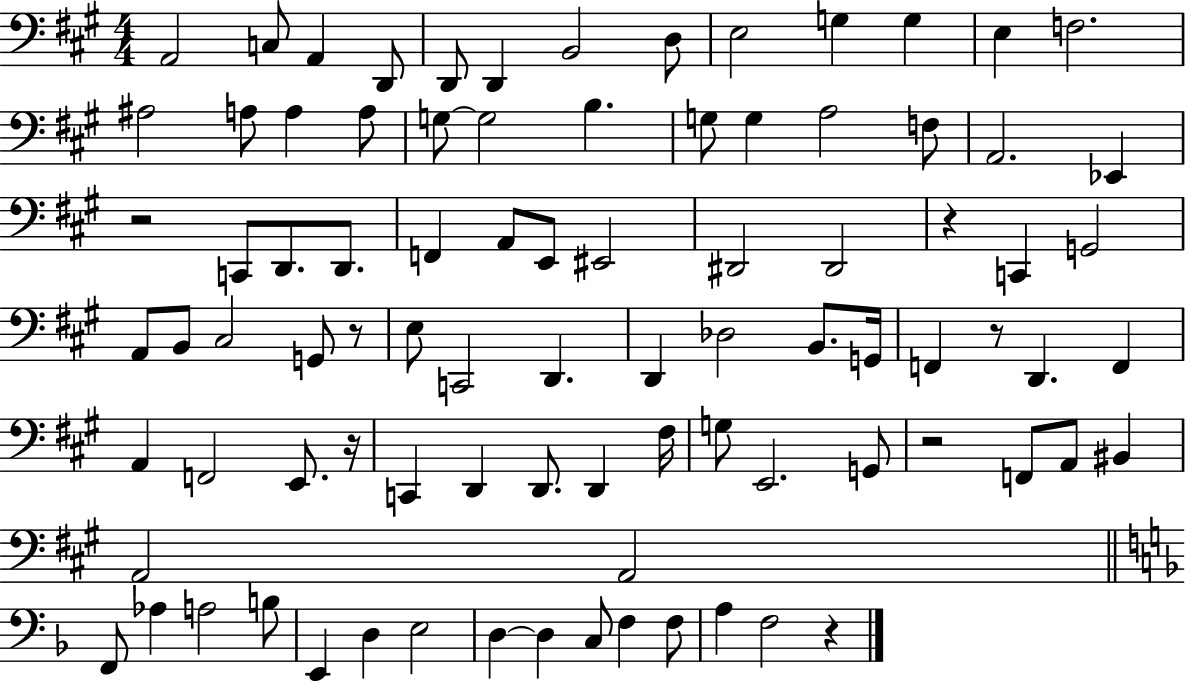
X:1
T:
M:4/4
L:1/8
K:A clef=bass
A,,4 =C, A,,2 D,, | D,, D,,2 B,,4 D, | E,4 =G,2 =G,2 | E,2 =F,6 |
^A,4 =A, =A,2 =A, | =G,- =G,4 B,3 | =G, =G,2 A,4 =F, | A,,6 _E,,2 |
z4 =C,, D,,3/2 D,,3/2 | =F,,2 A,, E,, ^E,,4 | ^D,,4 ^D,,4 | z2 =C,,2 =G,,4 |
A,, B,, C,4 =G,, z | E, =C,,4 D,,3 | D,,2 _D,4 B,,3/2 =G,,/2 | =F,,2 z D,,3 =F,,2 |
A,,2 =F,,4 E,,3/2 z/2 | =C,,2 D,,2 D,,3/2 D,,2 F,/2 | =G, E,,6 =G,, | z4 =F,, A,, ^B,,2 |
A,,4 A,,4 ||
K:F clef=bass
F,, _A,2 =A,4 =B, | E,,2 D,2 E,4 | D,2- D,2 C, F,2 F, | A,2 F,4 z2 |]